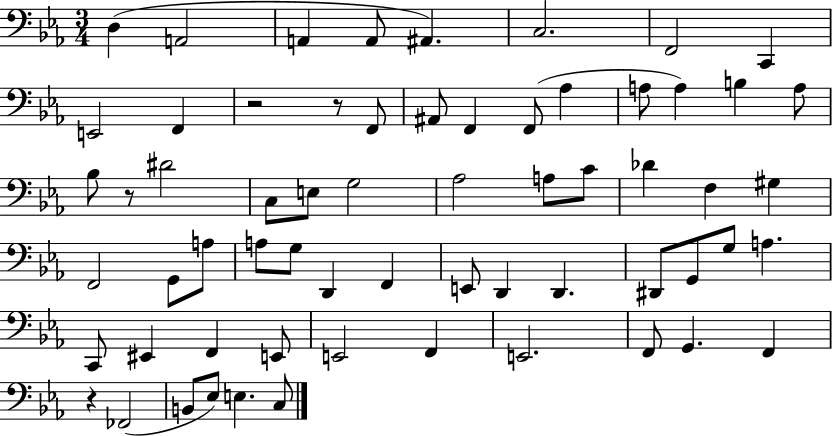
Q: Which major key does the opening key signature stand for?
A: Eb major